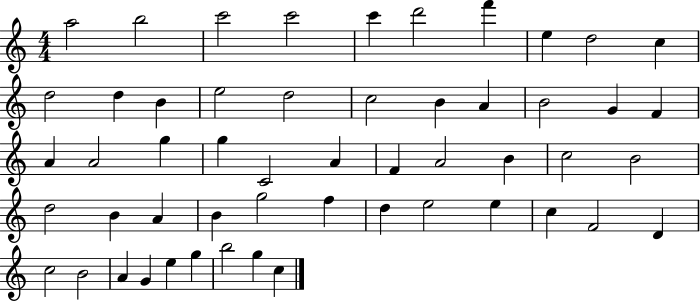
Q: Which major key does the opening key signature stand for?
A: C major